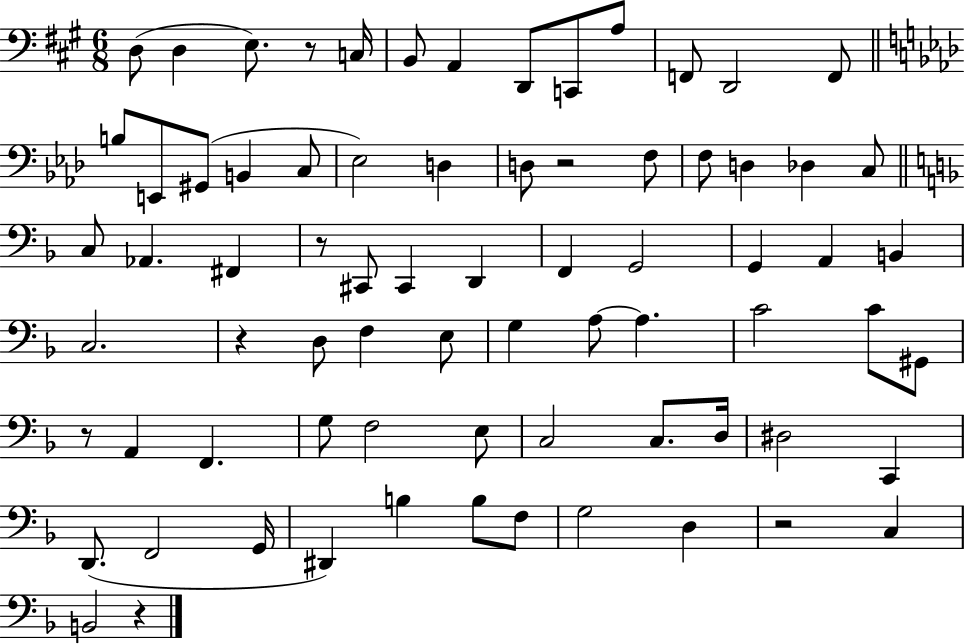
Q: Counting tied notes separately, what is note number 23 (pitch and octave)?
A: D3